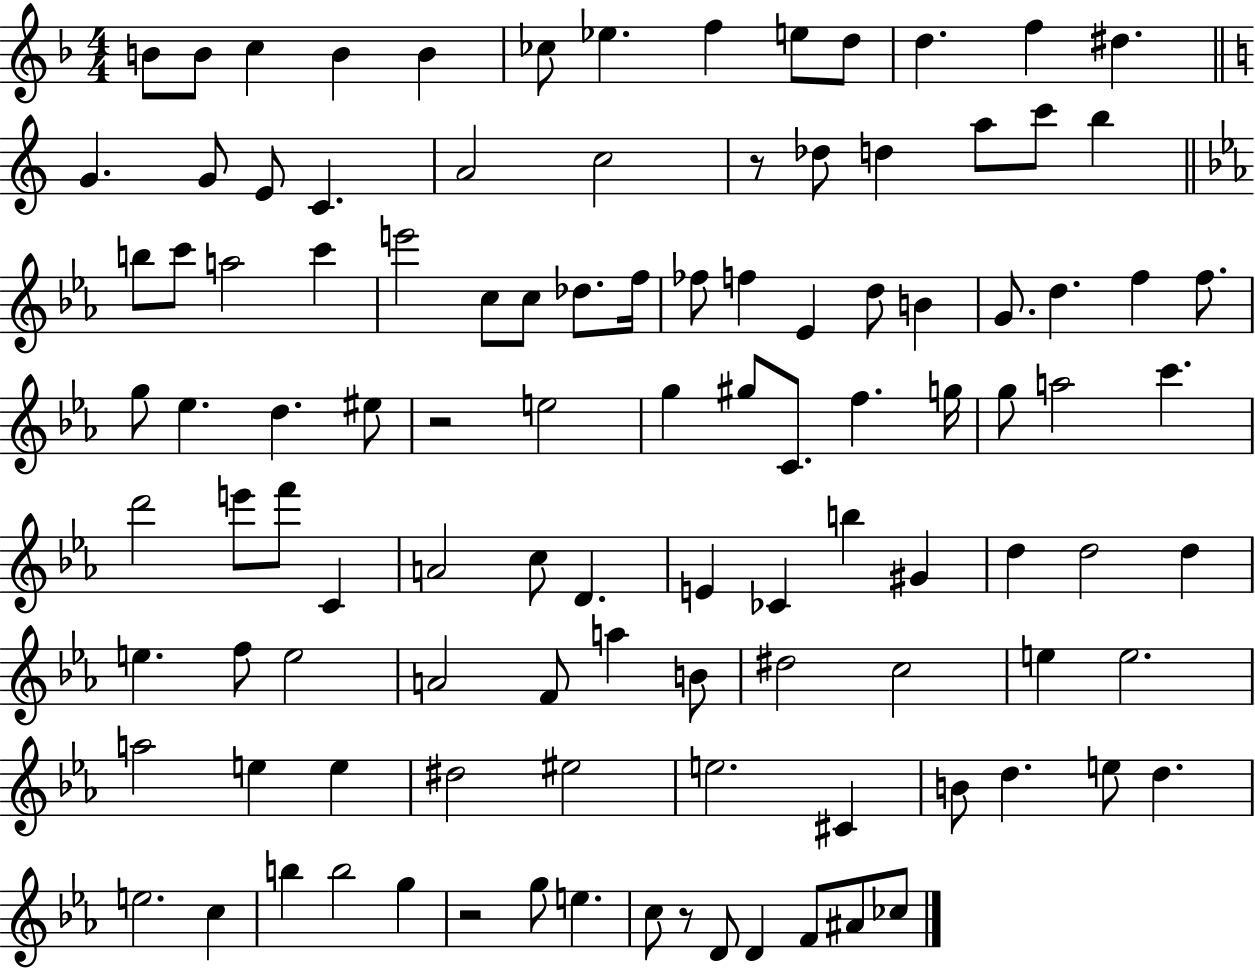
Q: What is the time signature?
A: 4/4